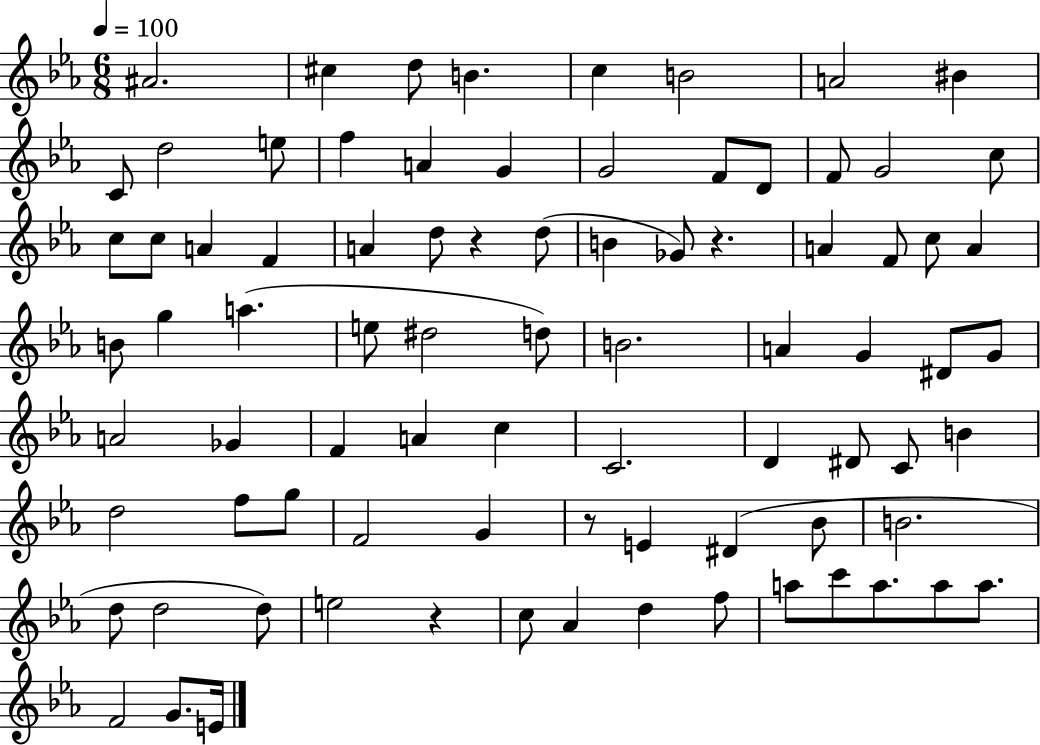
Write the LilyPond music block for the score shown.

{
  \clef treble
  \numericTimeSignature
  \time 6/8
  \key ees \major
  \tempo 4 = 100
  ais'2. | cis''4 d''8 b'4. | c''4 b'2 | a'2 bis'4 | \break c'8 d''2 e''8 | f''4 a'4 g'4 | g'2 f'8 d'8 | f'8 g'2 c''8 | \break c''8 c''8 a'4 f'4 | a'4 d''8 r4 d''8( | b'4 ges'8) r4. | a'4 f'8 c''8 a'4 | \break b'8 g''4 a''4.( | e''8 dis''2 d''8) | b'2. | a'4 g'4 dis'8 g'8 | \break a'2 ges'4 | f'4 a'4 c''4 | c'2. | d'4 dis'8 c'8 b'4 | \break d''2 f''8 g''8 | f'2 g'4 | r8 e'4 dis'4( bes'8 | b'2. | \break d''8 d''2 d''8) | e''2 r4 | c''8 aes'4 d''4 f''8 | a''8 c'''8 a''8. a''8 a''8. | \break f'2 g'8. e'16 | \bar "|."
}